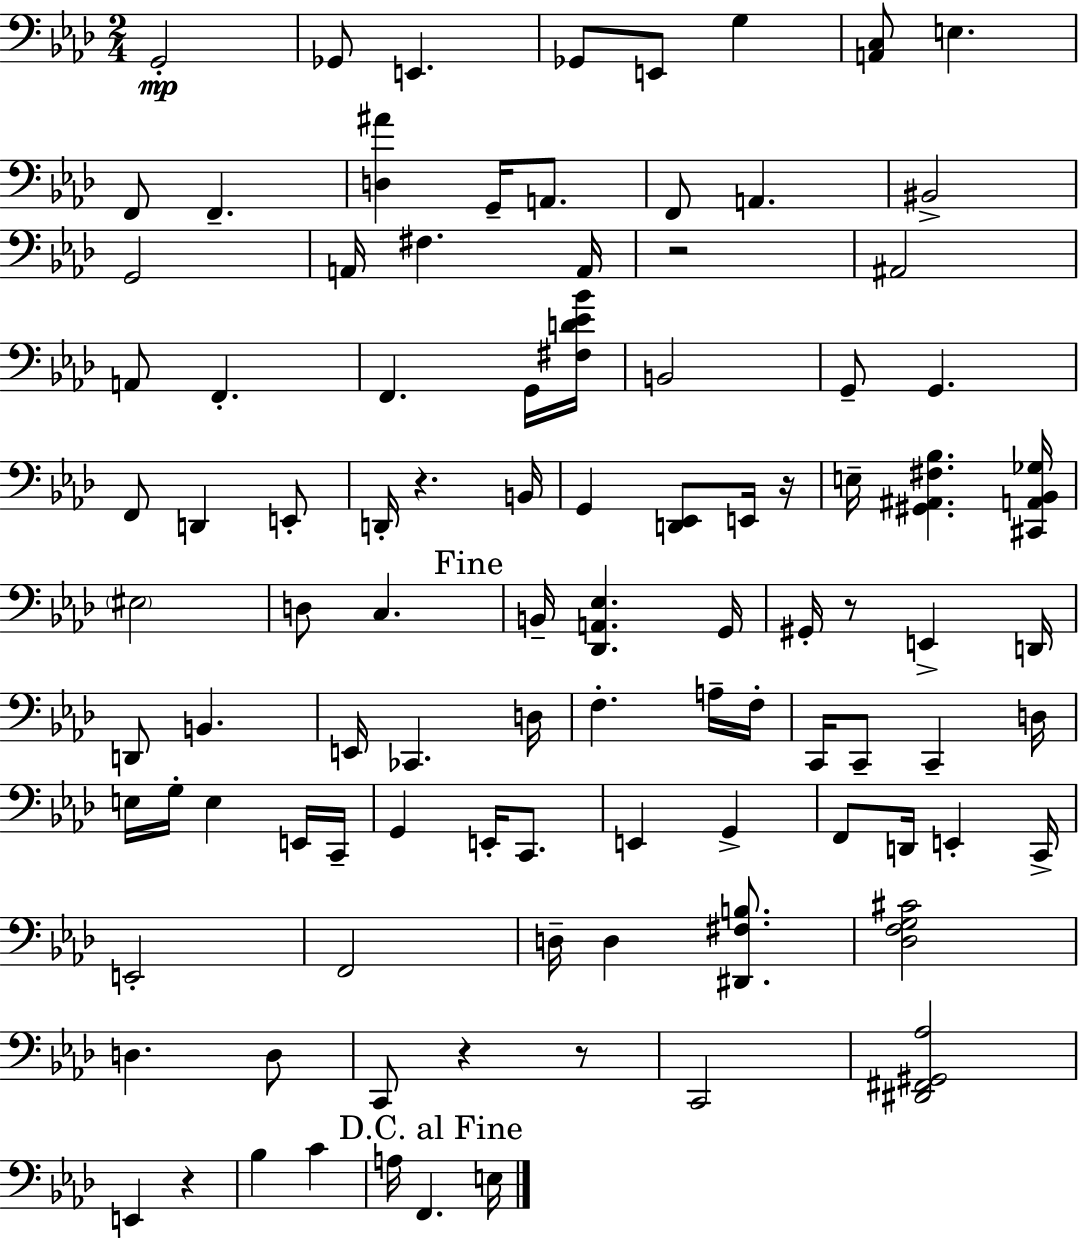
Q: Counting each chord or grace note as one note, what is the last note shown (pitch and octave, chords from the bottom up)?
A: E3